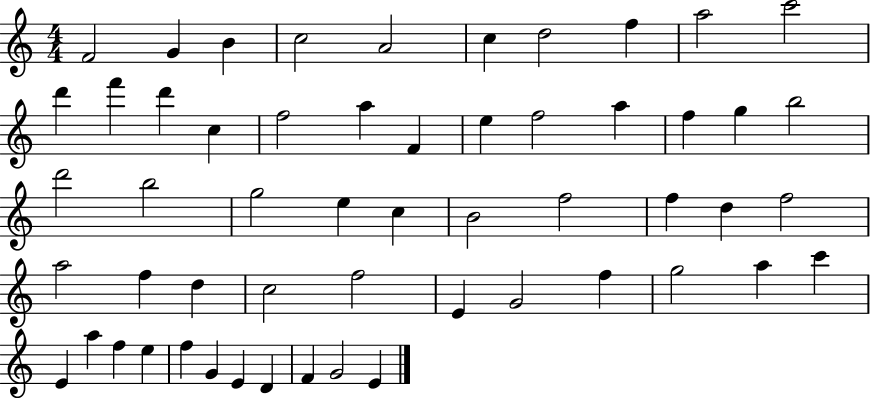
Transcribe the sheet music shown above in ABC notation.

X:1
T:
M:4/4
L:1/8
K:C
F4 G2 B2 | c4 A4 | c2 d4 f2 | a4 c'4 |
d'2 f'2 d'2 c2 | f4 a2 F2 | e2 f4 a2 | f2 g2 b4 |
d'4 b4 | g4 e2 c2 | B4 f4 | f2 d2 f4 |
a4 f2 d2 | c4 f4 | E2 G4 f2 | g4 a2 c'2 |
E2 a2 f2 e2 | f2 G2 E2 D2 | F2 G4 E2 |]